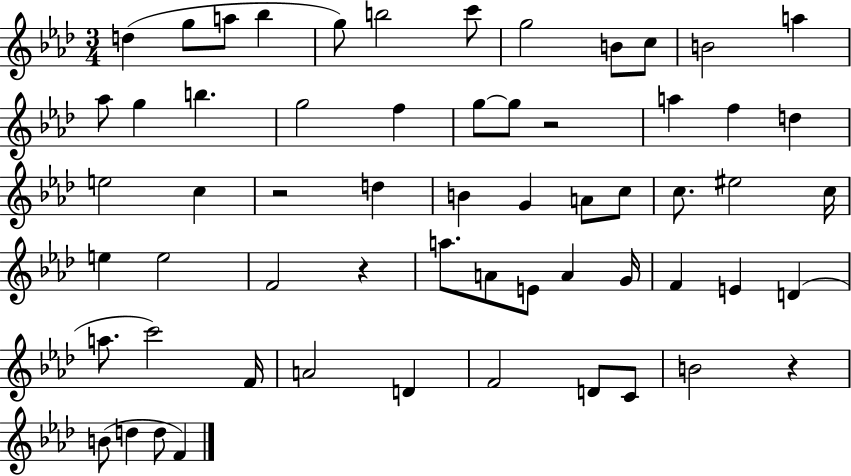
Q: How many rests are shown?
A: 4